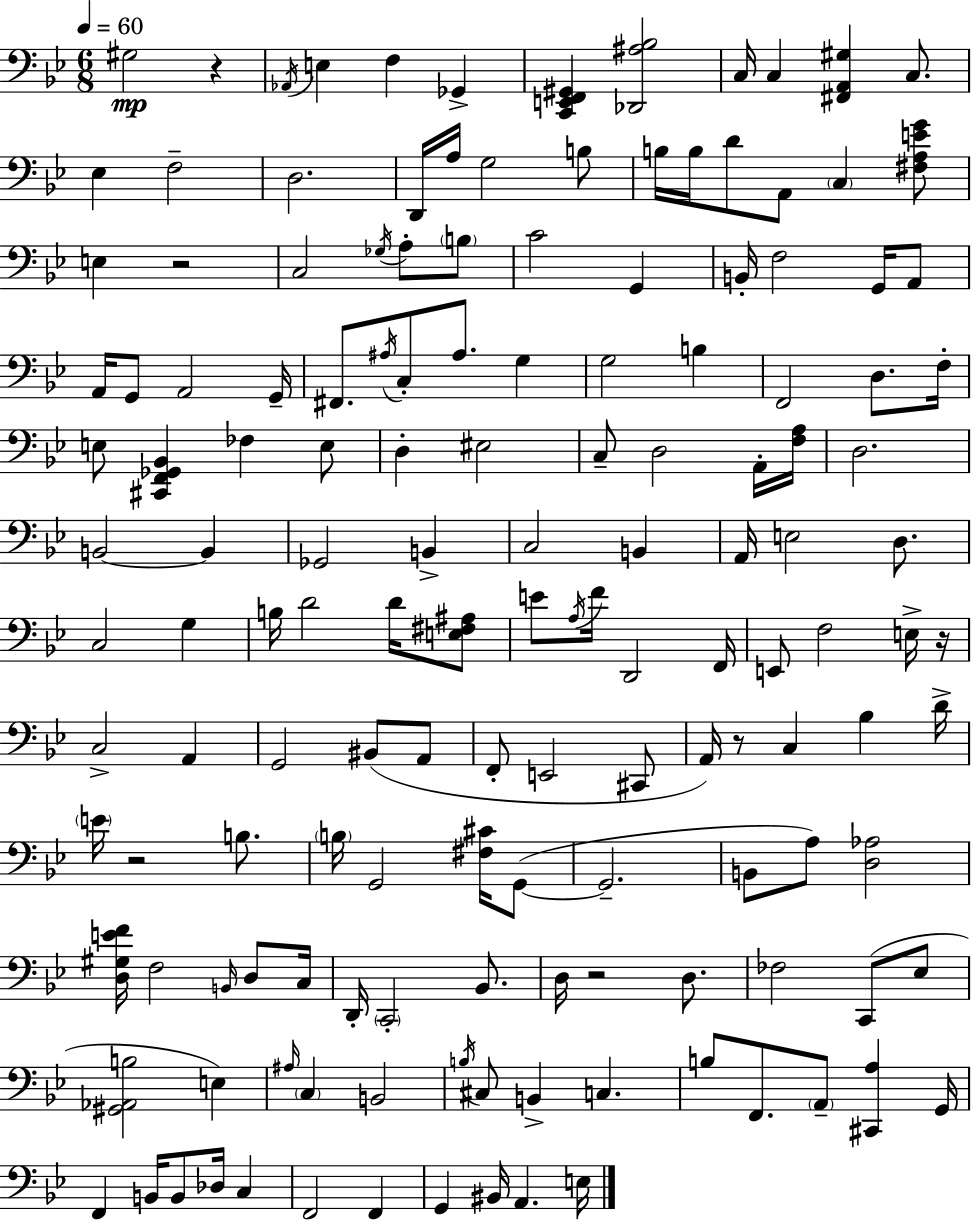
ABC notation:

X:1
T:
M:6/8
L:1/8
Q:1/4=60
K:Gm clef=bass
!mp!^G,4 z2 | {/_A,,/2} =E,2 F,2 !accent!_G,,2 | [C,,=E,,F,,^G,,]2 [_D,,^A,B,]4 | C,/2 C,2 [^F,,A,,^G,]2 C,3/2 |
E,2 !tenuto!F,4 | D,6 | D,,/2 A,/2 G,4 =B, | =B,/2 =B,/2 D A,, C,2 [^F,A,=EG] |
=E,2 z4 | C,4 {/_G,/2} .A, =B, | C4 G,,2 | .=B,,/2 F,4 G,,/2 A,, |
A,,/2 G,, A,,4 !tenuto!G,,/2 | ^F,,3/2 {/^A,/2} .C, ^A,3/2 G,2 | G,4 =B,2 | F,,4 D,3/2 .F,/2 |
=E, [^C,,F,,_G,,B,,]2 _F,2 =E, | .D,2 ^E,4 | !tenuto!C, D,4 .A,,/2 [F,A,]/2 | D,6 |
=B,,4- =B,,2 | _G,,4 !accent!=B,,2 | C,4 =B,,2 | A,,/2 =E,4 D,3/2 |
C,4 G,2 | =B,/2 D4 D/2 [=E,^F,^A,] | =E {/A,/2} F/2 D,,4 F,,/2 | =E,, F,4 !accent!=E,/2 z/2 |
!accent!C,4 A,,2 | G,,4 (^B,, A,, | .F,, =E,,4 ^C,, | A,,/2) z C,2 B,2 !accent!D/2 |
=E/2 z4 =B,3/2 | =B,/2 G,,4 [^F,^C]/2 (G,,- | !tenuto!G,,6 | =B,, A,) [D,_A,]4 |
[D,^G,=EF]/2 F,4 {=B,,/2} D, C,/2 | .D,,/2 .C,,4 B,,3/2 | D,/2 z4 D,3/2 | _F,4 (C,, E, |
[^G,,_A,,=B,]4 =E,2) | {^A,/2} C,2 =B,,4 | {/=B,/2} ^C, !accent!=B,,2 =C,3 | =B, F,,3/2 !tenuto!A,, [^C,,A,]2 G,,/2 |
F,,2 =B,,/2 =B,, _D,/2 C,2 | F,,4 F,,2 | G,,2 ^B,,/2 A,,3 =E,/2 |]